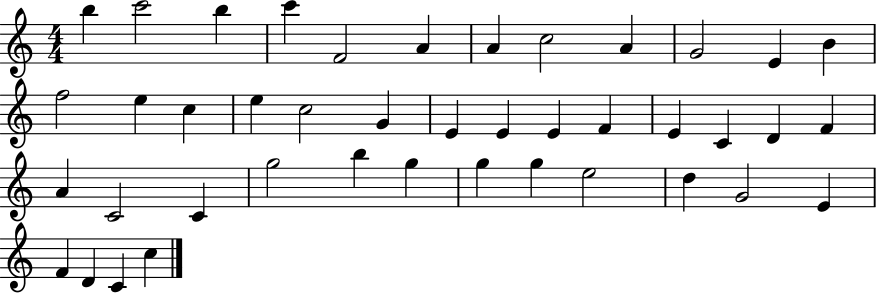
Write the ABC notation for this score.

X:1
T:
M:4/4
L:1/8
K:C
b2 c'4 b2 | c'2 F4 A2 | A2 c4 A2 | G4 E2 B2 |
f4 e2 c2 | e2 c4 G2 | E2 E2 E2 F2 | E2 C2 D2 F2 |
A2 C4 C2 | g4 b2 g2 | g2 g2 e4 | d2 G4 E2 |
F2 D2 C2 c2 |]